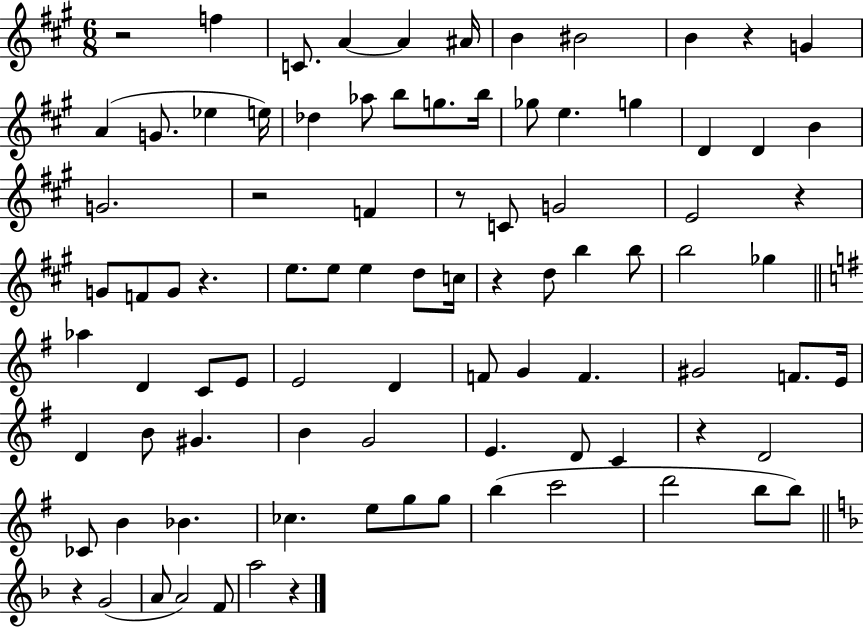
X:1
T:
M:6/8
L:1/8
K:A
z4 =f2 | =C3/2 A2- A2 ^A/2 | B2 ^B4 | B2 z2 =G2 |
(A2 =G3/2 _e2 =e/2) | _d2 _a b =g3/2 b/2 | _g e3 =g2 | D2 D2 B2 |
=G6 | z4 =F2 | z =C =G4 | E4 z2 |
=G =F =G z3 | e3/2 e e2 d =c/2 | z2 d b2 b | b4 _g2 ||
K:Em
_a2 D2 C E | E4 D2 | =F G2 =F3 | ^G4 =F3/2 E/2 |
D2 B ^G3 | B2 G4 | E3 D C2 | z2 D4 |
_C B2 _B3 | _c3 e g g | (b2 c'4 | d'4 b b) ||
K:Dm
z2 (G4 | A A4) F | a4 z2 |]